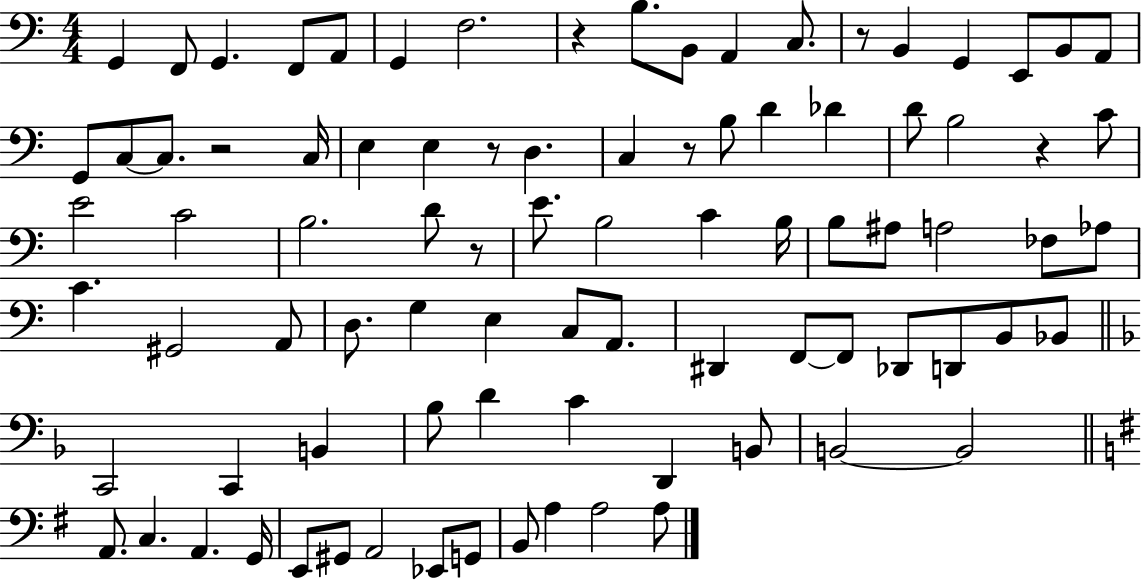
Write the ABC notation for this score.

X:1
T:
M:4/4
L:1/8
K:C clef=bass
G,,2 F,, G,,3 F,, A,, | G,,2 F,6 | z2 B,3/2 B,, A,,2 C,3/2 | z B,,2 G,,2 E,, B,, A,, |
G,, C,- C,3/2 z4 C,/2 | E,2 E,2 z D,3 | C,2 z B, D2 _D2 | D B,4 z2 C |
E4 C4 | B,6 D z | E3/2 B,4 C2 B,/2 | B, ^A, =A,4 _F, _A, |
C3 ^G,,4 A,, | D,3/2 G,2 E,2 C, A,,3/2 | ^D,,2 F,,- F,, _D,, =D,, B,, _B,, ||
K:F clef=bass
C,,4 C,,2 =B,,2 | B, D2 C2 D,,2 =B,, | =B,,4- =B,,4 ||
K:Em clef=bass
A,,3/2 C,3 A,,3 G,,/2 | E,, ^G,, A,,4 _E,, =G,, | B,, A,2 A,4 A, |]